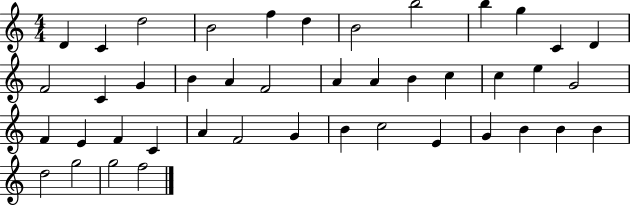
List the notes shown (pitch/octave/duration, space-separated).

D4/q C4/q D5/h B4/h F5/q D5/q B4/h B5/h B5/q G5/q C4/q D4/q F4/h C4/q G4/q B4/q A4/q F4/h A4/q A4/q B4/q C5/q C5/q E5/q G4/h F4/q E4/q F4/q C4/q A4/q F4/h G4/q B4/q C5/h E4/q G4/q B4/q B4/q B4/q D5/h G5/h G5/h F5/h